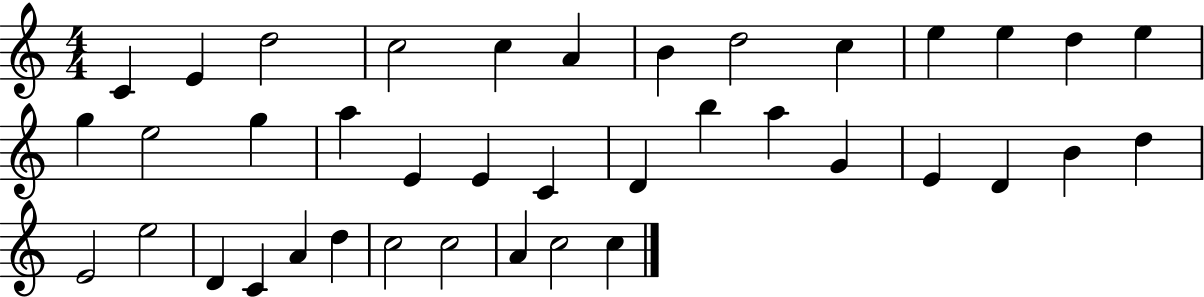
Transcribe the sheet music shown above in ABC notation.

X:1
T:
M:4/4
L:1/8
K:C
C2 E2 d4 | c4 c2 A2 | B2 d4 c2 | e2 e2 d2 e2 |
g2 e4 g2 | a2 E2 E2 C2 | D2 b2 a2 G2 | E2 D2 B2 d2 |
E4 e4 | D2 C2 A2 d2 | c4 c4 | A2 c4 c2 |]